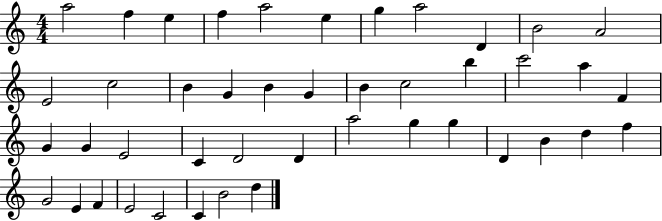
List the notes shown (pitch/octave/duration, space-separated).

A5/h F5/q E5/q F5/q A5/h E5/q G5/q A5/h D4/q B4/h A4/h E4/h C5/h B4/q G4/q B4/q G4/q B4/q C5/h B5/q C6/h A5/q F4/q G4/q G4/q E4/h C4/q D4/h D4/q A5/h G5/q G5/q D4/q B4/q D5/q F5/q G4/h E4/q F4/q E4/h C4/h C4/q B4/h D5/q